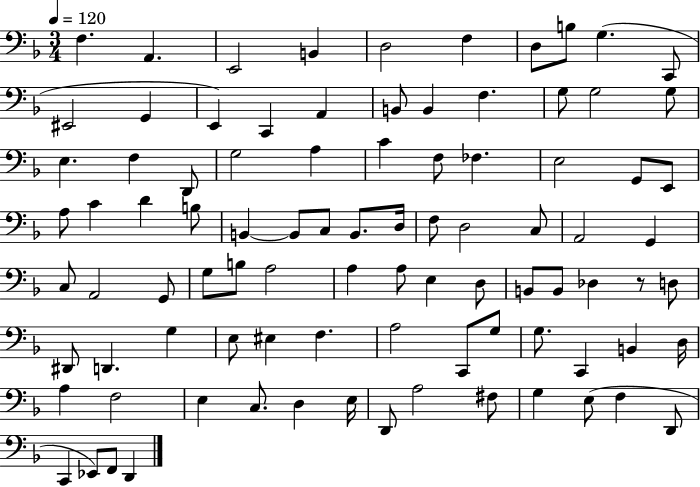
F3/q. A2/q. E2/h B2/q D3/h F3/q D3/e B3/e G3/q. C2/e E#2/h G2/q E2/q C2/q A2/q B2/e B2/q F3/q. G3/e G3/h G3/e E3/q. F3/q D2/e G3/h A3/q C4/q F3/e Fb3/q. E3/h G2/e E2/e A3/e C4/q D4/q B3/e B2/q B2/e C3/e B2/e. D3/s F3/e D3/h C3/e A2/h G2/q C3/e A2/h G2/e G3/e B3/e A3/h A3/q A3/e E3/q D3/e B2/e B2/e Db3/q R/e D3/e D#2/e D2/q. G3/q E3/e E#3/q F3/q. A3/h C2/e G3/e G3/e. C2/q B2/q D3/s A3/q F3/h E3/q C3/e. D3/q E3/s D2/e A3/h F#3/e G3/q E3/e F3/q D2/e C2/q Eb2/e F2/e D2/q